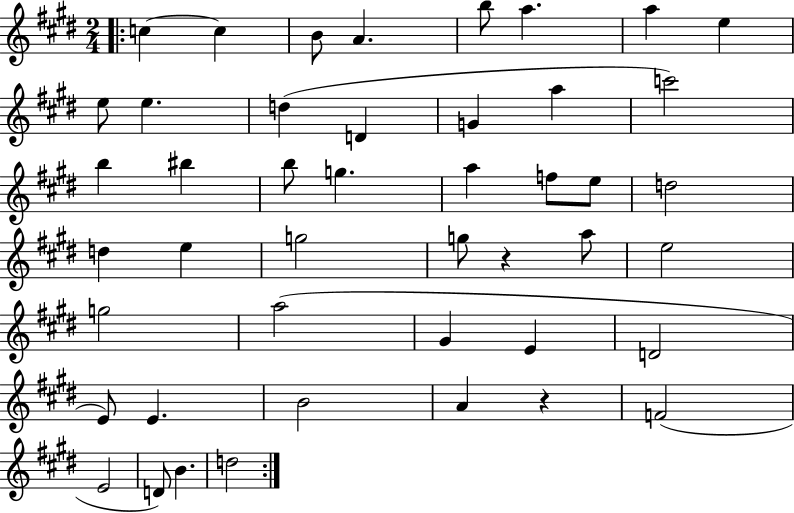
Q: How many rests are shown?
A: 2